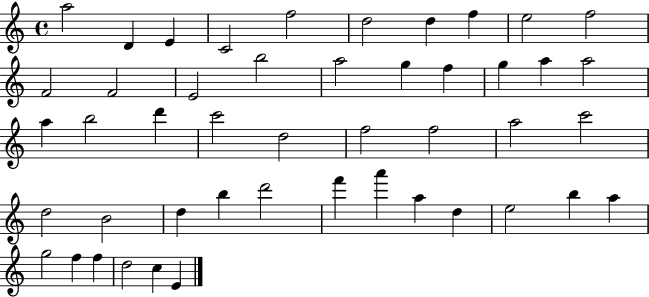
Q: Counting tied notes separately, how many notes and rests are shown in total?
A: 47